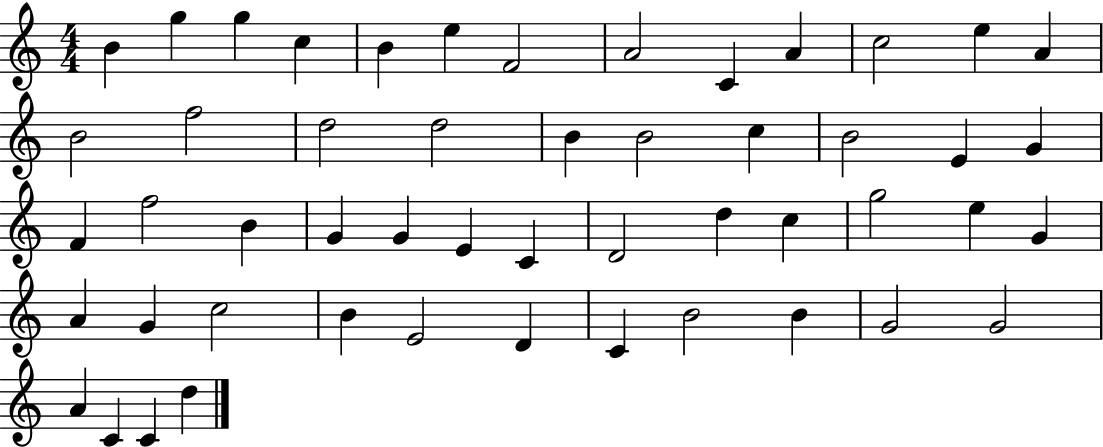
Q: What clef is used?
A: treble